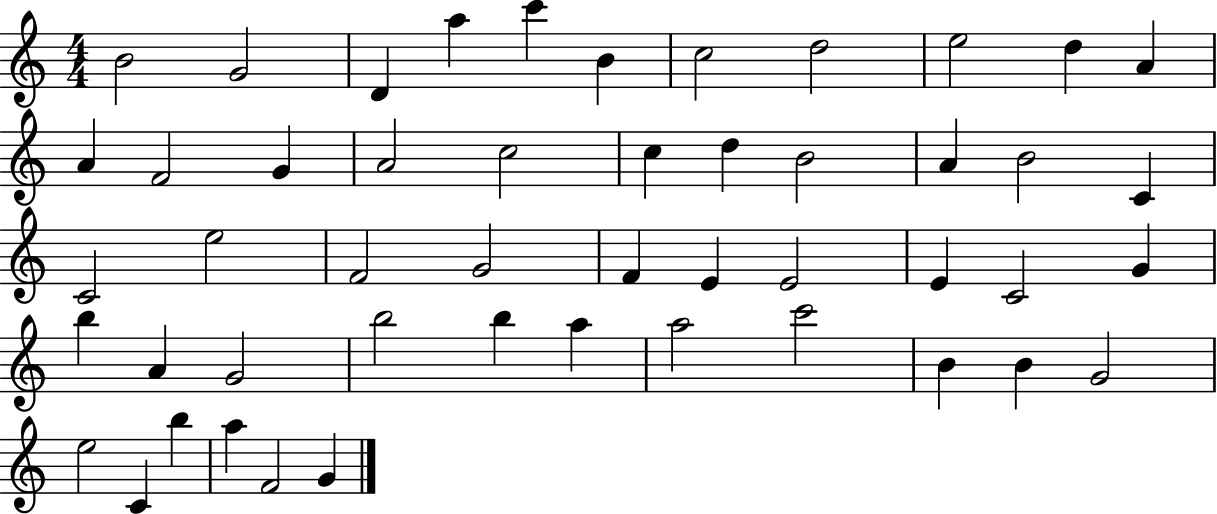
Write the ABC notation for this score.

X:1
T:
M:4/4
L:1/8
K:C
B4 G4 | D2 a2 c'2 B2 | c4 d4 | e4 d2 A2 |
A2 F4 G2 | A4 c4 | c2 d2 B4 | A2 B4 C2 |
C4 e4 | F4 G4 | F2 E2 E4 | E2 C4 G2 |
b2 A2 G4 | b4 b2 a2 | a4 c'4 | B2 B2 G4 |
e4 C2 b2 | a2 F4 G2 |]